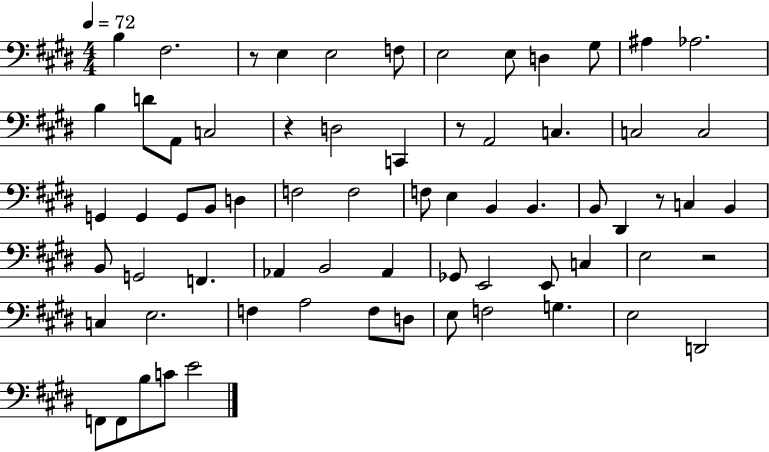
B3/q F#3/h. R/e E3/q E3/h F3/e E3/h E3/e D3/q G#3/e A#3/q Ab3/h. B3/q D4/e A2/e C3/h R/q D3/h C2/q R/e A2/h C3/q. C3/h C3/h G2/q G2/q G2/e B2/e D3/q F3/h F3/h F3/e E3/q B2/q B2/q. B2/e D#2/q R/e C3/q B2/q B2/e G2/h F2/q. Ab2/q B2/h Ab2/q Gb2/e E2/h E2/e C3/q E3/h R/h C3/q E3/h. F3/q A3/h F3/e D3/e E3/e F3/h G3/q. E3/h D2/h F2/e F2/e B3/e C4/e E4/h